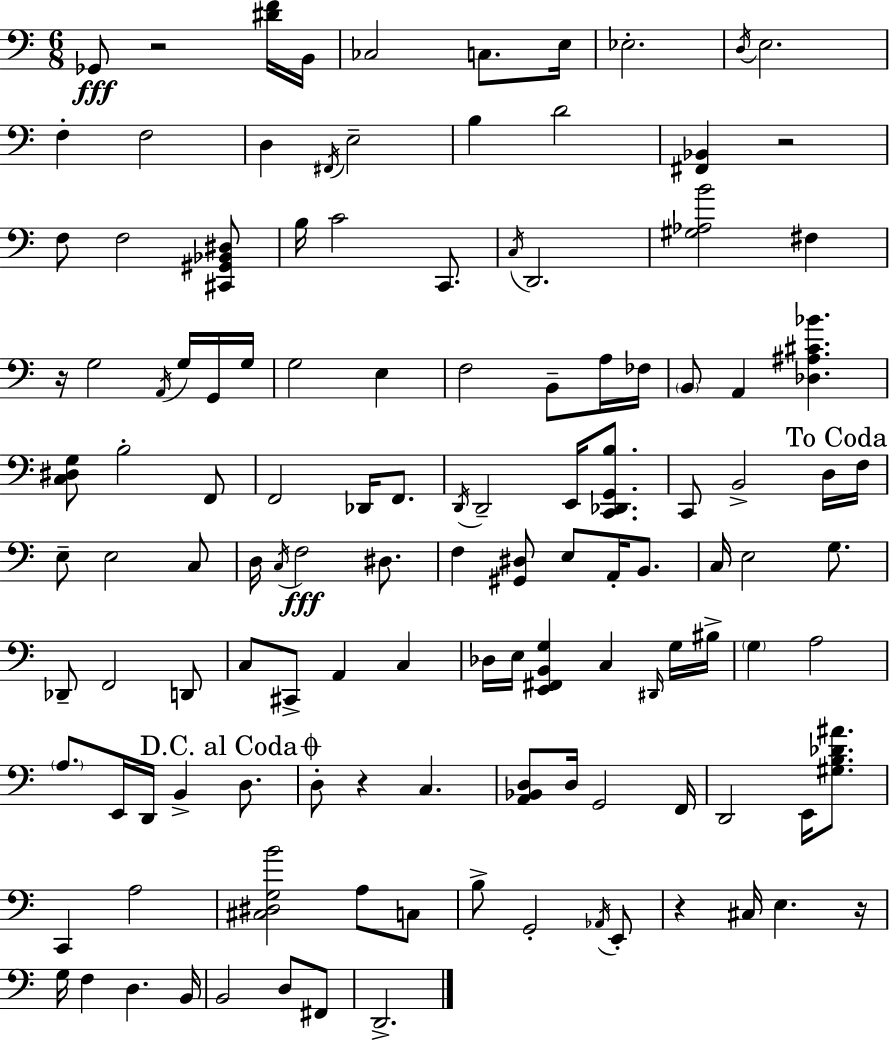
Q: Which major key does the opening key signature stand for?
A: C major